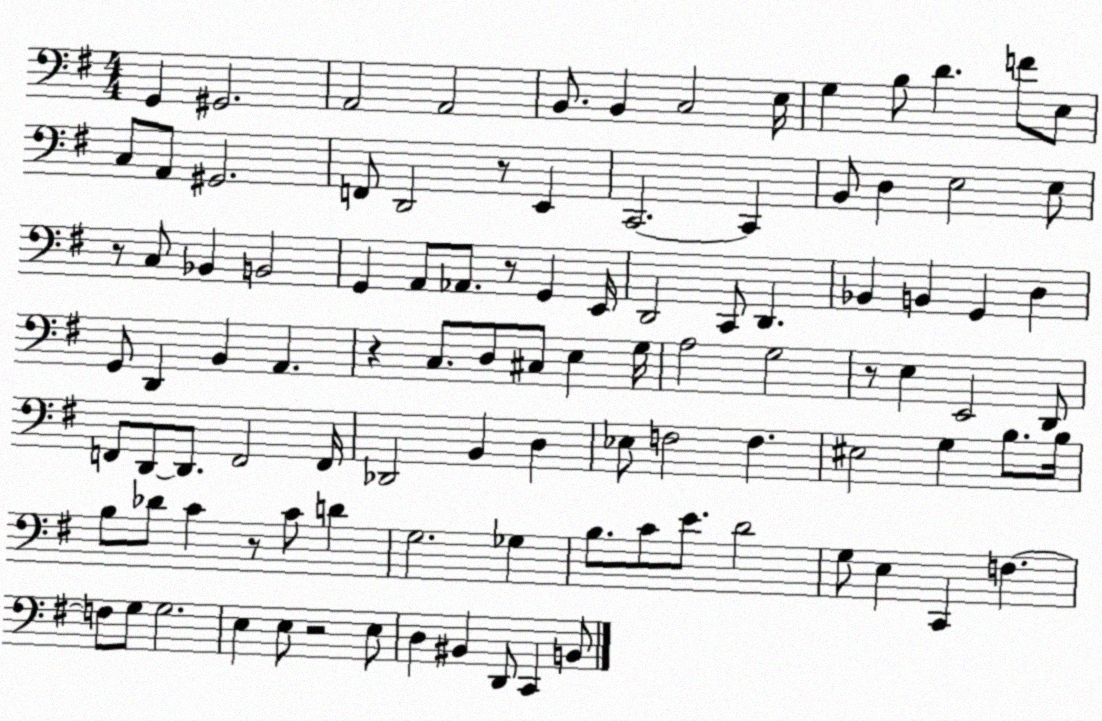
X:1
T:
M:4/4
L:1/8
K:G clef=bass
G,,2 ^G,,6 | A,,4 A,,4 | B,,3/2 B,,2 C,4 E,/2 | G,2 B, D3 =F E, |
C, A,, ^G,,6 | =F,, D,,4 z E,,2 | C,,6- C,,2 | B,, D,2 E,4 E, |
z C, _B,,2 =B,,4 | G,,2 A,, _A,,3/2 z G,,2 E,,/2 | D,,4 C,, D,,3 | _B,,2 =B,,2 G,,2 D,2 |
G,, D,,2 B,,2 A,,3 | z2 C,3/2 D, ^C, E,2 G,/2 | A,4 G,4 | z E,2 E,,4 D,, |
=F,, D,,- D,,3/2 =F,,4 =F,,/2 | _D,,4 B,,2 =D,2 | _E, =F,4 =F,3 | ^E,4 G,2 B,3/2 B,/2 |
B, _D C2 z C =D2 | G,6 _G,2 | B,3/2 C E3/2 D4 | G, E,2 C,,2 =F,3- |
=F, G, G,6 | E,2 E, z4 E, | D,2 ^B,,2 D,, C,,2 =B,, |]